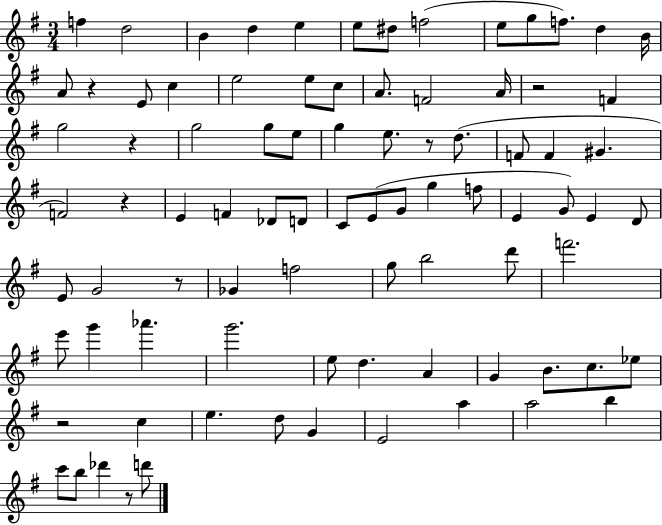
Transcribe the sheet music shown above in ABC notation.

X:1
T:
M:3/4
L:1/8
K:G
=f2 d4 | B2 d2 e2 | e ^d (=f4 | e g =f3/2) d2 B/2 |
A z2 E c2 | e4 e c | A3/2 =F4 A/2 | z4 =F2 |
g4 z2 | g4 g e | g2 e3/2 z (d3/2 | =F =F2 ^G3 |
=F4) z2 | E2 =F2 _D =D | C (E G g2 =f | E2 G) E2 D |
E G4 z | _G2 =f4 | g b4 d' | =f'6 |
e' g'2 _a'3 | g'6 | e d3 A2 | G2 B3/2 c3/2 _e |
z4 c2 | e3 d G2 | E4 a2 | a4 b2 |
c' b _d'2 z =d' |]